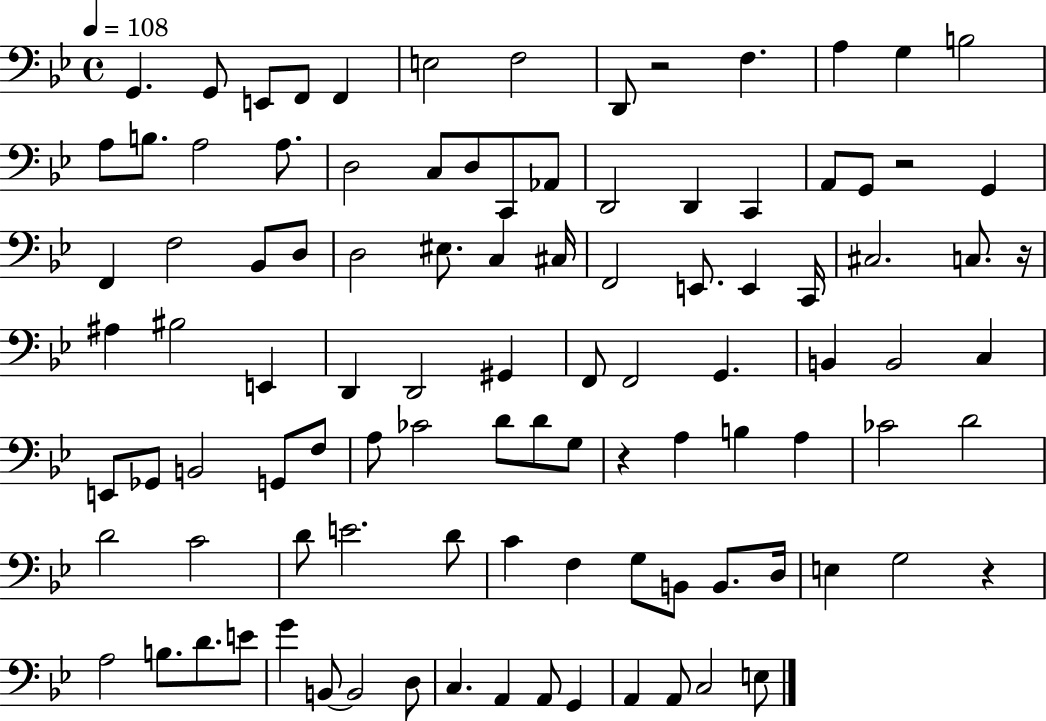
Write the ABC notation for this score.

X:1
T:
M:C
L:1/8
Q:1/4=108
K:Bb clef=bass
G,,3 G,, =E,, F,, F,,2 | =E,4 F,4 | D,, z4 F,3 | A,2 G,2 =B,4 |
A, =B,3/2 A,4 A,3/2 | D,4 C, D, C,, _A,, | D,,4 D,,2 C,,2 | A,, G,, z4 G,,2 |
F,,2 F,4 B,, D, | D,4 ^E,3/2 C,2 ^C,/2 | F,,4 =E,,3/2 =E,,2 C,,/2 | ^C,6 =C,3/2 z/2 |
^A,2 ^B,4 =E,,2 | D,,2 D,,4 ^G,,2 | F,, F,,4 G,,3 | =B,,2 =B,,4 C,2 |
=E,, _G,, =B,,4 =G,, F, | A, _C4 D D G, | z2 A,2 =B,2 A,2 | _C4 D4 |
D4 C4 | D =E6 D | C2 F,2 G, =B,, =B,,3/2 D,/2 | =E,2 G,4 z2 |
A,4 =B,3/2 D3/2 =E | G2 =B,,- =B,,4 D, | C,3 A,,2 A,, G,,2 | A,,2 A,, C,4 =E, |]